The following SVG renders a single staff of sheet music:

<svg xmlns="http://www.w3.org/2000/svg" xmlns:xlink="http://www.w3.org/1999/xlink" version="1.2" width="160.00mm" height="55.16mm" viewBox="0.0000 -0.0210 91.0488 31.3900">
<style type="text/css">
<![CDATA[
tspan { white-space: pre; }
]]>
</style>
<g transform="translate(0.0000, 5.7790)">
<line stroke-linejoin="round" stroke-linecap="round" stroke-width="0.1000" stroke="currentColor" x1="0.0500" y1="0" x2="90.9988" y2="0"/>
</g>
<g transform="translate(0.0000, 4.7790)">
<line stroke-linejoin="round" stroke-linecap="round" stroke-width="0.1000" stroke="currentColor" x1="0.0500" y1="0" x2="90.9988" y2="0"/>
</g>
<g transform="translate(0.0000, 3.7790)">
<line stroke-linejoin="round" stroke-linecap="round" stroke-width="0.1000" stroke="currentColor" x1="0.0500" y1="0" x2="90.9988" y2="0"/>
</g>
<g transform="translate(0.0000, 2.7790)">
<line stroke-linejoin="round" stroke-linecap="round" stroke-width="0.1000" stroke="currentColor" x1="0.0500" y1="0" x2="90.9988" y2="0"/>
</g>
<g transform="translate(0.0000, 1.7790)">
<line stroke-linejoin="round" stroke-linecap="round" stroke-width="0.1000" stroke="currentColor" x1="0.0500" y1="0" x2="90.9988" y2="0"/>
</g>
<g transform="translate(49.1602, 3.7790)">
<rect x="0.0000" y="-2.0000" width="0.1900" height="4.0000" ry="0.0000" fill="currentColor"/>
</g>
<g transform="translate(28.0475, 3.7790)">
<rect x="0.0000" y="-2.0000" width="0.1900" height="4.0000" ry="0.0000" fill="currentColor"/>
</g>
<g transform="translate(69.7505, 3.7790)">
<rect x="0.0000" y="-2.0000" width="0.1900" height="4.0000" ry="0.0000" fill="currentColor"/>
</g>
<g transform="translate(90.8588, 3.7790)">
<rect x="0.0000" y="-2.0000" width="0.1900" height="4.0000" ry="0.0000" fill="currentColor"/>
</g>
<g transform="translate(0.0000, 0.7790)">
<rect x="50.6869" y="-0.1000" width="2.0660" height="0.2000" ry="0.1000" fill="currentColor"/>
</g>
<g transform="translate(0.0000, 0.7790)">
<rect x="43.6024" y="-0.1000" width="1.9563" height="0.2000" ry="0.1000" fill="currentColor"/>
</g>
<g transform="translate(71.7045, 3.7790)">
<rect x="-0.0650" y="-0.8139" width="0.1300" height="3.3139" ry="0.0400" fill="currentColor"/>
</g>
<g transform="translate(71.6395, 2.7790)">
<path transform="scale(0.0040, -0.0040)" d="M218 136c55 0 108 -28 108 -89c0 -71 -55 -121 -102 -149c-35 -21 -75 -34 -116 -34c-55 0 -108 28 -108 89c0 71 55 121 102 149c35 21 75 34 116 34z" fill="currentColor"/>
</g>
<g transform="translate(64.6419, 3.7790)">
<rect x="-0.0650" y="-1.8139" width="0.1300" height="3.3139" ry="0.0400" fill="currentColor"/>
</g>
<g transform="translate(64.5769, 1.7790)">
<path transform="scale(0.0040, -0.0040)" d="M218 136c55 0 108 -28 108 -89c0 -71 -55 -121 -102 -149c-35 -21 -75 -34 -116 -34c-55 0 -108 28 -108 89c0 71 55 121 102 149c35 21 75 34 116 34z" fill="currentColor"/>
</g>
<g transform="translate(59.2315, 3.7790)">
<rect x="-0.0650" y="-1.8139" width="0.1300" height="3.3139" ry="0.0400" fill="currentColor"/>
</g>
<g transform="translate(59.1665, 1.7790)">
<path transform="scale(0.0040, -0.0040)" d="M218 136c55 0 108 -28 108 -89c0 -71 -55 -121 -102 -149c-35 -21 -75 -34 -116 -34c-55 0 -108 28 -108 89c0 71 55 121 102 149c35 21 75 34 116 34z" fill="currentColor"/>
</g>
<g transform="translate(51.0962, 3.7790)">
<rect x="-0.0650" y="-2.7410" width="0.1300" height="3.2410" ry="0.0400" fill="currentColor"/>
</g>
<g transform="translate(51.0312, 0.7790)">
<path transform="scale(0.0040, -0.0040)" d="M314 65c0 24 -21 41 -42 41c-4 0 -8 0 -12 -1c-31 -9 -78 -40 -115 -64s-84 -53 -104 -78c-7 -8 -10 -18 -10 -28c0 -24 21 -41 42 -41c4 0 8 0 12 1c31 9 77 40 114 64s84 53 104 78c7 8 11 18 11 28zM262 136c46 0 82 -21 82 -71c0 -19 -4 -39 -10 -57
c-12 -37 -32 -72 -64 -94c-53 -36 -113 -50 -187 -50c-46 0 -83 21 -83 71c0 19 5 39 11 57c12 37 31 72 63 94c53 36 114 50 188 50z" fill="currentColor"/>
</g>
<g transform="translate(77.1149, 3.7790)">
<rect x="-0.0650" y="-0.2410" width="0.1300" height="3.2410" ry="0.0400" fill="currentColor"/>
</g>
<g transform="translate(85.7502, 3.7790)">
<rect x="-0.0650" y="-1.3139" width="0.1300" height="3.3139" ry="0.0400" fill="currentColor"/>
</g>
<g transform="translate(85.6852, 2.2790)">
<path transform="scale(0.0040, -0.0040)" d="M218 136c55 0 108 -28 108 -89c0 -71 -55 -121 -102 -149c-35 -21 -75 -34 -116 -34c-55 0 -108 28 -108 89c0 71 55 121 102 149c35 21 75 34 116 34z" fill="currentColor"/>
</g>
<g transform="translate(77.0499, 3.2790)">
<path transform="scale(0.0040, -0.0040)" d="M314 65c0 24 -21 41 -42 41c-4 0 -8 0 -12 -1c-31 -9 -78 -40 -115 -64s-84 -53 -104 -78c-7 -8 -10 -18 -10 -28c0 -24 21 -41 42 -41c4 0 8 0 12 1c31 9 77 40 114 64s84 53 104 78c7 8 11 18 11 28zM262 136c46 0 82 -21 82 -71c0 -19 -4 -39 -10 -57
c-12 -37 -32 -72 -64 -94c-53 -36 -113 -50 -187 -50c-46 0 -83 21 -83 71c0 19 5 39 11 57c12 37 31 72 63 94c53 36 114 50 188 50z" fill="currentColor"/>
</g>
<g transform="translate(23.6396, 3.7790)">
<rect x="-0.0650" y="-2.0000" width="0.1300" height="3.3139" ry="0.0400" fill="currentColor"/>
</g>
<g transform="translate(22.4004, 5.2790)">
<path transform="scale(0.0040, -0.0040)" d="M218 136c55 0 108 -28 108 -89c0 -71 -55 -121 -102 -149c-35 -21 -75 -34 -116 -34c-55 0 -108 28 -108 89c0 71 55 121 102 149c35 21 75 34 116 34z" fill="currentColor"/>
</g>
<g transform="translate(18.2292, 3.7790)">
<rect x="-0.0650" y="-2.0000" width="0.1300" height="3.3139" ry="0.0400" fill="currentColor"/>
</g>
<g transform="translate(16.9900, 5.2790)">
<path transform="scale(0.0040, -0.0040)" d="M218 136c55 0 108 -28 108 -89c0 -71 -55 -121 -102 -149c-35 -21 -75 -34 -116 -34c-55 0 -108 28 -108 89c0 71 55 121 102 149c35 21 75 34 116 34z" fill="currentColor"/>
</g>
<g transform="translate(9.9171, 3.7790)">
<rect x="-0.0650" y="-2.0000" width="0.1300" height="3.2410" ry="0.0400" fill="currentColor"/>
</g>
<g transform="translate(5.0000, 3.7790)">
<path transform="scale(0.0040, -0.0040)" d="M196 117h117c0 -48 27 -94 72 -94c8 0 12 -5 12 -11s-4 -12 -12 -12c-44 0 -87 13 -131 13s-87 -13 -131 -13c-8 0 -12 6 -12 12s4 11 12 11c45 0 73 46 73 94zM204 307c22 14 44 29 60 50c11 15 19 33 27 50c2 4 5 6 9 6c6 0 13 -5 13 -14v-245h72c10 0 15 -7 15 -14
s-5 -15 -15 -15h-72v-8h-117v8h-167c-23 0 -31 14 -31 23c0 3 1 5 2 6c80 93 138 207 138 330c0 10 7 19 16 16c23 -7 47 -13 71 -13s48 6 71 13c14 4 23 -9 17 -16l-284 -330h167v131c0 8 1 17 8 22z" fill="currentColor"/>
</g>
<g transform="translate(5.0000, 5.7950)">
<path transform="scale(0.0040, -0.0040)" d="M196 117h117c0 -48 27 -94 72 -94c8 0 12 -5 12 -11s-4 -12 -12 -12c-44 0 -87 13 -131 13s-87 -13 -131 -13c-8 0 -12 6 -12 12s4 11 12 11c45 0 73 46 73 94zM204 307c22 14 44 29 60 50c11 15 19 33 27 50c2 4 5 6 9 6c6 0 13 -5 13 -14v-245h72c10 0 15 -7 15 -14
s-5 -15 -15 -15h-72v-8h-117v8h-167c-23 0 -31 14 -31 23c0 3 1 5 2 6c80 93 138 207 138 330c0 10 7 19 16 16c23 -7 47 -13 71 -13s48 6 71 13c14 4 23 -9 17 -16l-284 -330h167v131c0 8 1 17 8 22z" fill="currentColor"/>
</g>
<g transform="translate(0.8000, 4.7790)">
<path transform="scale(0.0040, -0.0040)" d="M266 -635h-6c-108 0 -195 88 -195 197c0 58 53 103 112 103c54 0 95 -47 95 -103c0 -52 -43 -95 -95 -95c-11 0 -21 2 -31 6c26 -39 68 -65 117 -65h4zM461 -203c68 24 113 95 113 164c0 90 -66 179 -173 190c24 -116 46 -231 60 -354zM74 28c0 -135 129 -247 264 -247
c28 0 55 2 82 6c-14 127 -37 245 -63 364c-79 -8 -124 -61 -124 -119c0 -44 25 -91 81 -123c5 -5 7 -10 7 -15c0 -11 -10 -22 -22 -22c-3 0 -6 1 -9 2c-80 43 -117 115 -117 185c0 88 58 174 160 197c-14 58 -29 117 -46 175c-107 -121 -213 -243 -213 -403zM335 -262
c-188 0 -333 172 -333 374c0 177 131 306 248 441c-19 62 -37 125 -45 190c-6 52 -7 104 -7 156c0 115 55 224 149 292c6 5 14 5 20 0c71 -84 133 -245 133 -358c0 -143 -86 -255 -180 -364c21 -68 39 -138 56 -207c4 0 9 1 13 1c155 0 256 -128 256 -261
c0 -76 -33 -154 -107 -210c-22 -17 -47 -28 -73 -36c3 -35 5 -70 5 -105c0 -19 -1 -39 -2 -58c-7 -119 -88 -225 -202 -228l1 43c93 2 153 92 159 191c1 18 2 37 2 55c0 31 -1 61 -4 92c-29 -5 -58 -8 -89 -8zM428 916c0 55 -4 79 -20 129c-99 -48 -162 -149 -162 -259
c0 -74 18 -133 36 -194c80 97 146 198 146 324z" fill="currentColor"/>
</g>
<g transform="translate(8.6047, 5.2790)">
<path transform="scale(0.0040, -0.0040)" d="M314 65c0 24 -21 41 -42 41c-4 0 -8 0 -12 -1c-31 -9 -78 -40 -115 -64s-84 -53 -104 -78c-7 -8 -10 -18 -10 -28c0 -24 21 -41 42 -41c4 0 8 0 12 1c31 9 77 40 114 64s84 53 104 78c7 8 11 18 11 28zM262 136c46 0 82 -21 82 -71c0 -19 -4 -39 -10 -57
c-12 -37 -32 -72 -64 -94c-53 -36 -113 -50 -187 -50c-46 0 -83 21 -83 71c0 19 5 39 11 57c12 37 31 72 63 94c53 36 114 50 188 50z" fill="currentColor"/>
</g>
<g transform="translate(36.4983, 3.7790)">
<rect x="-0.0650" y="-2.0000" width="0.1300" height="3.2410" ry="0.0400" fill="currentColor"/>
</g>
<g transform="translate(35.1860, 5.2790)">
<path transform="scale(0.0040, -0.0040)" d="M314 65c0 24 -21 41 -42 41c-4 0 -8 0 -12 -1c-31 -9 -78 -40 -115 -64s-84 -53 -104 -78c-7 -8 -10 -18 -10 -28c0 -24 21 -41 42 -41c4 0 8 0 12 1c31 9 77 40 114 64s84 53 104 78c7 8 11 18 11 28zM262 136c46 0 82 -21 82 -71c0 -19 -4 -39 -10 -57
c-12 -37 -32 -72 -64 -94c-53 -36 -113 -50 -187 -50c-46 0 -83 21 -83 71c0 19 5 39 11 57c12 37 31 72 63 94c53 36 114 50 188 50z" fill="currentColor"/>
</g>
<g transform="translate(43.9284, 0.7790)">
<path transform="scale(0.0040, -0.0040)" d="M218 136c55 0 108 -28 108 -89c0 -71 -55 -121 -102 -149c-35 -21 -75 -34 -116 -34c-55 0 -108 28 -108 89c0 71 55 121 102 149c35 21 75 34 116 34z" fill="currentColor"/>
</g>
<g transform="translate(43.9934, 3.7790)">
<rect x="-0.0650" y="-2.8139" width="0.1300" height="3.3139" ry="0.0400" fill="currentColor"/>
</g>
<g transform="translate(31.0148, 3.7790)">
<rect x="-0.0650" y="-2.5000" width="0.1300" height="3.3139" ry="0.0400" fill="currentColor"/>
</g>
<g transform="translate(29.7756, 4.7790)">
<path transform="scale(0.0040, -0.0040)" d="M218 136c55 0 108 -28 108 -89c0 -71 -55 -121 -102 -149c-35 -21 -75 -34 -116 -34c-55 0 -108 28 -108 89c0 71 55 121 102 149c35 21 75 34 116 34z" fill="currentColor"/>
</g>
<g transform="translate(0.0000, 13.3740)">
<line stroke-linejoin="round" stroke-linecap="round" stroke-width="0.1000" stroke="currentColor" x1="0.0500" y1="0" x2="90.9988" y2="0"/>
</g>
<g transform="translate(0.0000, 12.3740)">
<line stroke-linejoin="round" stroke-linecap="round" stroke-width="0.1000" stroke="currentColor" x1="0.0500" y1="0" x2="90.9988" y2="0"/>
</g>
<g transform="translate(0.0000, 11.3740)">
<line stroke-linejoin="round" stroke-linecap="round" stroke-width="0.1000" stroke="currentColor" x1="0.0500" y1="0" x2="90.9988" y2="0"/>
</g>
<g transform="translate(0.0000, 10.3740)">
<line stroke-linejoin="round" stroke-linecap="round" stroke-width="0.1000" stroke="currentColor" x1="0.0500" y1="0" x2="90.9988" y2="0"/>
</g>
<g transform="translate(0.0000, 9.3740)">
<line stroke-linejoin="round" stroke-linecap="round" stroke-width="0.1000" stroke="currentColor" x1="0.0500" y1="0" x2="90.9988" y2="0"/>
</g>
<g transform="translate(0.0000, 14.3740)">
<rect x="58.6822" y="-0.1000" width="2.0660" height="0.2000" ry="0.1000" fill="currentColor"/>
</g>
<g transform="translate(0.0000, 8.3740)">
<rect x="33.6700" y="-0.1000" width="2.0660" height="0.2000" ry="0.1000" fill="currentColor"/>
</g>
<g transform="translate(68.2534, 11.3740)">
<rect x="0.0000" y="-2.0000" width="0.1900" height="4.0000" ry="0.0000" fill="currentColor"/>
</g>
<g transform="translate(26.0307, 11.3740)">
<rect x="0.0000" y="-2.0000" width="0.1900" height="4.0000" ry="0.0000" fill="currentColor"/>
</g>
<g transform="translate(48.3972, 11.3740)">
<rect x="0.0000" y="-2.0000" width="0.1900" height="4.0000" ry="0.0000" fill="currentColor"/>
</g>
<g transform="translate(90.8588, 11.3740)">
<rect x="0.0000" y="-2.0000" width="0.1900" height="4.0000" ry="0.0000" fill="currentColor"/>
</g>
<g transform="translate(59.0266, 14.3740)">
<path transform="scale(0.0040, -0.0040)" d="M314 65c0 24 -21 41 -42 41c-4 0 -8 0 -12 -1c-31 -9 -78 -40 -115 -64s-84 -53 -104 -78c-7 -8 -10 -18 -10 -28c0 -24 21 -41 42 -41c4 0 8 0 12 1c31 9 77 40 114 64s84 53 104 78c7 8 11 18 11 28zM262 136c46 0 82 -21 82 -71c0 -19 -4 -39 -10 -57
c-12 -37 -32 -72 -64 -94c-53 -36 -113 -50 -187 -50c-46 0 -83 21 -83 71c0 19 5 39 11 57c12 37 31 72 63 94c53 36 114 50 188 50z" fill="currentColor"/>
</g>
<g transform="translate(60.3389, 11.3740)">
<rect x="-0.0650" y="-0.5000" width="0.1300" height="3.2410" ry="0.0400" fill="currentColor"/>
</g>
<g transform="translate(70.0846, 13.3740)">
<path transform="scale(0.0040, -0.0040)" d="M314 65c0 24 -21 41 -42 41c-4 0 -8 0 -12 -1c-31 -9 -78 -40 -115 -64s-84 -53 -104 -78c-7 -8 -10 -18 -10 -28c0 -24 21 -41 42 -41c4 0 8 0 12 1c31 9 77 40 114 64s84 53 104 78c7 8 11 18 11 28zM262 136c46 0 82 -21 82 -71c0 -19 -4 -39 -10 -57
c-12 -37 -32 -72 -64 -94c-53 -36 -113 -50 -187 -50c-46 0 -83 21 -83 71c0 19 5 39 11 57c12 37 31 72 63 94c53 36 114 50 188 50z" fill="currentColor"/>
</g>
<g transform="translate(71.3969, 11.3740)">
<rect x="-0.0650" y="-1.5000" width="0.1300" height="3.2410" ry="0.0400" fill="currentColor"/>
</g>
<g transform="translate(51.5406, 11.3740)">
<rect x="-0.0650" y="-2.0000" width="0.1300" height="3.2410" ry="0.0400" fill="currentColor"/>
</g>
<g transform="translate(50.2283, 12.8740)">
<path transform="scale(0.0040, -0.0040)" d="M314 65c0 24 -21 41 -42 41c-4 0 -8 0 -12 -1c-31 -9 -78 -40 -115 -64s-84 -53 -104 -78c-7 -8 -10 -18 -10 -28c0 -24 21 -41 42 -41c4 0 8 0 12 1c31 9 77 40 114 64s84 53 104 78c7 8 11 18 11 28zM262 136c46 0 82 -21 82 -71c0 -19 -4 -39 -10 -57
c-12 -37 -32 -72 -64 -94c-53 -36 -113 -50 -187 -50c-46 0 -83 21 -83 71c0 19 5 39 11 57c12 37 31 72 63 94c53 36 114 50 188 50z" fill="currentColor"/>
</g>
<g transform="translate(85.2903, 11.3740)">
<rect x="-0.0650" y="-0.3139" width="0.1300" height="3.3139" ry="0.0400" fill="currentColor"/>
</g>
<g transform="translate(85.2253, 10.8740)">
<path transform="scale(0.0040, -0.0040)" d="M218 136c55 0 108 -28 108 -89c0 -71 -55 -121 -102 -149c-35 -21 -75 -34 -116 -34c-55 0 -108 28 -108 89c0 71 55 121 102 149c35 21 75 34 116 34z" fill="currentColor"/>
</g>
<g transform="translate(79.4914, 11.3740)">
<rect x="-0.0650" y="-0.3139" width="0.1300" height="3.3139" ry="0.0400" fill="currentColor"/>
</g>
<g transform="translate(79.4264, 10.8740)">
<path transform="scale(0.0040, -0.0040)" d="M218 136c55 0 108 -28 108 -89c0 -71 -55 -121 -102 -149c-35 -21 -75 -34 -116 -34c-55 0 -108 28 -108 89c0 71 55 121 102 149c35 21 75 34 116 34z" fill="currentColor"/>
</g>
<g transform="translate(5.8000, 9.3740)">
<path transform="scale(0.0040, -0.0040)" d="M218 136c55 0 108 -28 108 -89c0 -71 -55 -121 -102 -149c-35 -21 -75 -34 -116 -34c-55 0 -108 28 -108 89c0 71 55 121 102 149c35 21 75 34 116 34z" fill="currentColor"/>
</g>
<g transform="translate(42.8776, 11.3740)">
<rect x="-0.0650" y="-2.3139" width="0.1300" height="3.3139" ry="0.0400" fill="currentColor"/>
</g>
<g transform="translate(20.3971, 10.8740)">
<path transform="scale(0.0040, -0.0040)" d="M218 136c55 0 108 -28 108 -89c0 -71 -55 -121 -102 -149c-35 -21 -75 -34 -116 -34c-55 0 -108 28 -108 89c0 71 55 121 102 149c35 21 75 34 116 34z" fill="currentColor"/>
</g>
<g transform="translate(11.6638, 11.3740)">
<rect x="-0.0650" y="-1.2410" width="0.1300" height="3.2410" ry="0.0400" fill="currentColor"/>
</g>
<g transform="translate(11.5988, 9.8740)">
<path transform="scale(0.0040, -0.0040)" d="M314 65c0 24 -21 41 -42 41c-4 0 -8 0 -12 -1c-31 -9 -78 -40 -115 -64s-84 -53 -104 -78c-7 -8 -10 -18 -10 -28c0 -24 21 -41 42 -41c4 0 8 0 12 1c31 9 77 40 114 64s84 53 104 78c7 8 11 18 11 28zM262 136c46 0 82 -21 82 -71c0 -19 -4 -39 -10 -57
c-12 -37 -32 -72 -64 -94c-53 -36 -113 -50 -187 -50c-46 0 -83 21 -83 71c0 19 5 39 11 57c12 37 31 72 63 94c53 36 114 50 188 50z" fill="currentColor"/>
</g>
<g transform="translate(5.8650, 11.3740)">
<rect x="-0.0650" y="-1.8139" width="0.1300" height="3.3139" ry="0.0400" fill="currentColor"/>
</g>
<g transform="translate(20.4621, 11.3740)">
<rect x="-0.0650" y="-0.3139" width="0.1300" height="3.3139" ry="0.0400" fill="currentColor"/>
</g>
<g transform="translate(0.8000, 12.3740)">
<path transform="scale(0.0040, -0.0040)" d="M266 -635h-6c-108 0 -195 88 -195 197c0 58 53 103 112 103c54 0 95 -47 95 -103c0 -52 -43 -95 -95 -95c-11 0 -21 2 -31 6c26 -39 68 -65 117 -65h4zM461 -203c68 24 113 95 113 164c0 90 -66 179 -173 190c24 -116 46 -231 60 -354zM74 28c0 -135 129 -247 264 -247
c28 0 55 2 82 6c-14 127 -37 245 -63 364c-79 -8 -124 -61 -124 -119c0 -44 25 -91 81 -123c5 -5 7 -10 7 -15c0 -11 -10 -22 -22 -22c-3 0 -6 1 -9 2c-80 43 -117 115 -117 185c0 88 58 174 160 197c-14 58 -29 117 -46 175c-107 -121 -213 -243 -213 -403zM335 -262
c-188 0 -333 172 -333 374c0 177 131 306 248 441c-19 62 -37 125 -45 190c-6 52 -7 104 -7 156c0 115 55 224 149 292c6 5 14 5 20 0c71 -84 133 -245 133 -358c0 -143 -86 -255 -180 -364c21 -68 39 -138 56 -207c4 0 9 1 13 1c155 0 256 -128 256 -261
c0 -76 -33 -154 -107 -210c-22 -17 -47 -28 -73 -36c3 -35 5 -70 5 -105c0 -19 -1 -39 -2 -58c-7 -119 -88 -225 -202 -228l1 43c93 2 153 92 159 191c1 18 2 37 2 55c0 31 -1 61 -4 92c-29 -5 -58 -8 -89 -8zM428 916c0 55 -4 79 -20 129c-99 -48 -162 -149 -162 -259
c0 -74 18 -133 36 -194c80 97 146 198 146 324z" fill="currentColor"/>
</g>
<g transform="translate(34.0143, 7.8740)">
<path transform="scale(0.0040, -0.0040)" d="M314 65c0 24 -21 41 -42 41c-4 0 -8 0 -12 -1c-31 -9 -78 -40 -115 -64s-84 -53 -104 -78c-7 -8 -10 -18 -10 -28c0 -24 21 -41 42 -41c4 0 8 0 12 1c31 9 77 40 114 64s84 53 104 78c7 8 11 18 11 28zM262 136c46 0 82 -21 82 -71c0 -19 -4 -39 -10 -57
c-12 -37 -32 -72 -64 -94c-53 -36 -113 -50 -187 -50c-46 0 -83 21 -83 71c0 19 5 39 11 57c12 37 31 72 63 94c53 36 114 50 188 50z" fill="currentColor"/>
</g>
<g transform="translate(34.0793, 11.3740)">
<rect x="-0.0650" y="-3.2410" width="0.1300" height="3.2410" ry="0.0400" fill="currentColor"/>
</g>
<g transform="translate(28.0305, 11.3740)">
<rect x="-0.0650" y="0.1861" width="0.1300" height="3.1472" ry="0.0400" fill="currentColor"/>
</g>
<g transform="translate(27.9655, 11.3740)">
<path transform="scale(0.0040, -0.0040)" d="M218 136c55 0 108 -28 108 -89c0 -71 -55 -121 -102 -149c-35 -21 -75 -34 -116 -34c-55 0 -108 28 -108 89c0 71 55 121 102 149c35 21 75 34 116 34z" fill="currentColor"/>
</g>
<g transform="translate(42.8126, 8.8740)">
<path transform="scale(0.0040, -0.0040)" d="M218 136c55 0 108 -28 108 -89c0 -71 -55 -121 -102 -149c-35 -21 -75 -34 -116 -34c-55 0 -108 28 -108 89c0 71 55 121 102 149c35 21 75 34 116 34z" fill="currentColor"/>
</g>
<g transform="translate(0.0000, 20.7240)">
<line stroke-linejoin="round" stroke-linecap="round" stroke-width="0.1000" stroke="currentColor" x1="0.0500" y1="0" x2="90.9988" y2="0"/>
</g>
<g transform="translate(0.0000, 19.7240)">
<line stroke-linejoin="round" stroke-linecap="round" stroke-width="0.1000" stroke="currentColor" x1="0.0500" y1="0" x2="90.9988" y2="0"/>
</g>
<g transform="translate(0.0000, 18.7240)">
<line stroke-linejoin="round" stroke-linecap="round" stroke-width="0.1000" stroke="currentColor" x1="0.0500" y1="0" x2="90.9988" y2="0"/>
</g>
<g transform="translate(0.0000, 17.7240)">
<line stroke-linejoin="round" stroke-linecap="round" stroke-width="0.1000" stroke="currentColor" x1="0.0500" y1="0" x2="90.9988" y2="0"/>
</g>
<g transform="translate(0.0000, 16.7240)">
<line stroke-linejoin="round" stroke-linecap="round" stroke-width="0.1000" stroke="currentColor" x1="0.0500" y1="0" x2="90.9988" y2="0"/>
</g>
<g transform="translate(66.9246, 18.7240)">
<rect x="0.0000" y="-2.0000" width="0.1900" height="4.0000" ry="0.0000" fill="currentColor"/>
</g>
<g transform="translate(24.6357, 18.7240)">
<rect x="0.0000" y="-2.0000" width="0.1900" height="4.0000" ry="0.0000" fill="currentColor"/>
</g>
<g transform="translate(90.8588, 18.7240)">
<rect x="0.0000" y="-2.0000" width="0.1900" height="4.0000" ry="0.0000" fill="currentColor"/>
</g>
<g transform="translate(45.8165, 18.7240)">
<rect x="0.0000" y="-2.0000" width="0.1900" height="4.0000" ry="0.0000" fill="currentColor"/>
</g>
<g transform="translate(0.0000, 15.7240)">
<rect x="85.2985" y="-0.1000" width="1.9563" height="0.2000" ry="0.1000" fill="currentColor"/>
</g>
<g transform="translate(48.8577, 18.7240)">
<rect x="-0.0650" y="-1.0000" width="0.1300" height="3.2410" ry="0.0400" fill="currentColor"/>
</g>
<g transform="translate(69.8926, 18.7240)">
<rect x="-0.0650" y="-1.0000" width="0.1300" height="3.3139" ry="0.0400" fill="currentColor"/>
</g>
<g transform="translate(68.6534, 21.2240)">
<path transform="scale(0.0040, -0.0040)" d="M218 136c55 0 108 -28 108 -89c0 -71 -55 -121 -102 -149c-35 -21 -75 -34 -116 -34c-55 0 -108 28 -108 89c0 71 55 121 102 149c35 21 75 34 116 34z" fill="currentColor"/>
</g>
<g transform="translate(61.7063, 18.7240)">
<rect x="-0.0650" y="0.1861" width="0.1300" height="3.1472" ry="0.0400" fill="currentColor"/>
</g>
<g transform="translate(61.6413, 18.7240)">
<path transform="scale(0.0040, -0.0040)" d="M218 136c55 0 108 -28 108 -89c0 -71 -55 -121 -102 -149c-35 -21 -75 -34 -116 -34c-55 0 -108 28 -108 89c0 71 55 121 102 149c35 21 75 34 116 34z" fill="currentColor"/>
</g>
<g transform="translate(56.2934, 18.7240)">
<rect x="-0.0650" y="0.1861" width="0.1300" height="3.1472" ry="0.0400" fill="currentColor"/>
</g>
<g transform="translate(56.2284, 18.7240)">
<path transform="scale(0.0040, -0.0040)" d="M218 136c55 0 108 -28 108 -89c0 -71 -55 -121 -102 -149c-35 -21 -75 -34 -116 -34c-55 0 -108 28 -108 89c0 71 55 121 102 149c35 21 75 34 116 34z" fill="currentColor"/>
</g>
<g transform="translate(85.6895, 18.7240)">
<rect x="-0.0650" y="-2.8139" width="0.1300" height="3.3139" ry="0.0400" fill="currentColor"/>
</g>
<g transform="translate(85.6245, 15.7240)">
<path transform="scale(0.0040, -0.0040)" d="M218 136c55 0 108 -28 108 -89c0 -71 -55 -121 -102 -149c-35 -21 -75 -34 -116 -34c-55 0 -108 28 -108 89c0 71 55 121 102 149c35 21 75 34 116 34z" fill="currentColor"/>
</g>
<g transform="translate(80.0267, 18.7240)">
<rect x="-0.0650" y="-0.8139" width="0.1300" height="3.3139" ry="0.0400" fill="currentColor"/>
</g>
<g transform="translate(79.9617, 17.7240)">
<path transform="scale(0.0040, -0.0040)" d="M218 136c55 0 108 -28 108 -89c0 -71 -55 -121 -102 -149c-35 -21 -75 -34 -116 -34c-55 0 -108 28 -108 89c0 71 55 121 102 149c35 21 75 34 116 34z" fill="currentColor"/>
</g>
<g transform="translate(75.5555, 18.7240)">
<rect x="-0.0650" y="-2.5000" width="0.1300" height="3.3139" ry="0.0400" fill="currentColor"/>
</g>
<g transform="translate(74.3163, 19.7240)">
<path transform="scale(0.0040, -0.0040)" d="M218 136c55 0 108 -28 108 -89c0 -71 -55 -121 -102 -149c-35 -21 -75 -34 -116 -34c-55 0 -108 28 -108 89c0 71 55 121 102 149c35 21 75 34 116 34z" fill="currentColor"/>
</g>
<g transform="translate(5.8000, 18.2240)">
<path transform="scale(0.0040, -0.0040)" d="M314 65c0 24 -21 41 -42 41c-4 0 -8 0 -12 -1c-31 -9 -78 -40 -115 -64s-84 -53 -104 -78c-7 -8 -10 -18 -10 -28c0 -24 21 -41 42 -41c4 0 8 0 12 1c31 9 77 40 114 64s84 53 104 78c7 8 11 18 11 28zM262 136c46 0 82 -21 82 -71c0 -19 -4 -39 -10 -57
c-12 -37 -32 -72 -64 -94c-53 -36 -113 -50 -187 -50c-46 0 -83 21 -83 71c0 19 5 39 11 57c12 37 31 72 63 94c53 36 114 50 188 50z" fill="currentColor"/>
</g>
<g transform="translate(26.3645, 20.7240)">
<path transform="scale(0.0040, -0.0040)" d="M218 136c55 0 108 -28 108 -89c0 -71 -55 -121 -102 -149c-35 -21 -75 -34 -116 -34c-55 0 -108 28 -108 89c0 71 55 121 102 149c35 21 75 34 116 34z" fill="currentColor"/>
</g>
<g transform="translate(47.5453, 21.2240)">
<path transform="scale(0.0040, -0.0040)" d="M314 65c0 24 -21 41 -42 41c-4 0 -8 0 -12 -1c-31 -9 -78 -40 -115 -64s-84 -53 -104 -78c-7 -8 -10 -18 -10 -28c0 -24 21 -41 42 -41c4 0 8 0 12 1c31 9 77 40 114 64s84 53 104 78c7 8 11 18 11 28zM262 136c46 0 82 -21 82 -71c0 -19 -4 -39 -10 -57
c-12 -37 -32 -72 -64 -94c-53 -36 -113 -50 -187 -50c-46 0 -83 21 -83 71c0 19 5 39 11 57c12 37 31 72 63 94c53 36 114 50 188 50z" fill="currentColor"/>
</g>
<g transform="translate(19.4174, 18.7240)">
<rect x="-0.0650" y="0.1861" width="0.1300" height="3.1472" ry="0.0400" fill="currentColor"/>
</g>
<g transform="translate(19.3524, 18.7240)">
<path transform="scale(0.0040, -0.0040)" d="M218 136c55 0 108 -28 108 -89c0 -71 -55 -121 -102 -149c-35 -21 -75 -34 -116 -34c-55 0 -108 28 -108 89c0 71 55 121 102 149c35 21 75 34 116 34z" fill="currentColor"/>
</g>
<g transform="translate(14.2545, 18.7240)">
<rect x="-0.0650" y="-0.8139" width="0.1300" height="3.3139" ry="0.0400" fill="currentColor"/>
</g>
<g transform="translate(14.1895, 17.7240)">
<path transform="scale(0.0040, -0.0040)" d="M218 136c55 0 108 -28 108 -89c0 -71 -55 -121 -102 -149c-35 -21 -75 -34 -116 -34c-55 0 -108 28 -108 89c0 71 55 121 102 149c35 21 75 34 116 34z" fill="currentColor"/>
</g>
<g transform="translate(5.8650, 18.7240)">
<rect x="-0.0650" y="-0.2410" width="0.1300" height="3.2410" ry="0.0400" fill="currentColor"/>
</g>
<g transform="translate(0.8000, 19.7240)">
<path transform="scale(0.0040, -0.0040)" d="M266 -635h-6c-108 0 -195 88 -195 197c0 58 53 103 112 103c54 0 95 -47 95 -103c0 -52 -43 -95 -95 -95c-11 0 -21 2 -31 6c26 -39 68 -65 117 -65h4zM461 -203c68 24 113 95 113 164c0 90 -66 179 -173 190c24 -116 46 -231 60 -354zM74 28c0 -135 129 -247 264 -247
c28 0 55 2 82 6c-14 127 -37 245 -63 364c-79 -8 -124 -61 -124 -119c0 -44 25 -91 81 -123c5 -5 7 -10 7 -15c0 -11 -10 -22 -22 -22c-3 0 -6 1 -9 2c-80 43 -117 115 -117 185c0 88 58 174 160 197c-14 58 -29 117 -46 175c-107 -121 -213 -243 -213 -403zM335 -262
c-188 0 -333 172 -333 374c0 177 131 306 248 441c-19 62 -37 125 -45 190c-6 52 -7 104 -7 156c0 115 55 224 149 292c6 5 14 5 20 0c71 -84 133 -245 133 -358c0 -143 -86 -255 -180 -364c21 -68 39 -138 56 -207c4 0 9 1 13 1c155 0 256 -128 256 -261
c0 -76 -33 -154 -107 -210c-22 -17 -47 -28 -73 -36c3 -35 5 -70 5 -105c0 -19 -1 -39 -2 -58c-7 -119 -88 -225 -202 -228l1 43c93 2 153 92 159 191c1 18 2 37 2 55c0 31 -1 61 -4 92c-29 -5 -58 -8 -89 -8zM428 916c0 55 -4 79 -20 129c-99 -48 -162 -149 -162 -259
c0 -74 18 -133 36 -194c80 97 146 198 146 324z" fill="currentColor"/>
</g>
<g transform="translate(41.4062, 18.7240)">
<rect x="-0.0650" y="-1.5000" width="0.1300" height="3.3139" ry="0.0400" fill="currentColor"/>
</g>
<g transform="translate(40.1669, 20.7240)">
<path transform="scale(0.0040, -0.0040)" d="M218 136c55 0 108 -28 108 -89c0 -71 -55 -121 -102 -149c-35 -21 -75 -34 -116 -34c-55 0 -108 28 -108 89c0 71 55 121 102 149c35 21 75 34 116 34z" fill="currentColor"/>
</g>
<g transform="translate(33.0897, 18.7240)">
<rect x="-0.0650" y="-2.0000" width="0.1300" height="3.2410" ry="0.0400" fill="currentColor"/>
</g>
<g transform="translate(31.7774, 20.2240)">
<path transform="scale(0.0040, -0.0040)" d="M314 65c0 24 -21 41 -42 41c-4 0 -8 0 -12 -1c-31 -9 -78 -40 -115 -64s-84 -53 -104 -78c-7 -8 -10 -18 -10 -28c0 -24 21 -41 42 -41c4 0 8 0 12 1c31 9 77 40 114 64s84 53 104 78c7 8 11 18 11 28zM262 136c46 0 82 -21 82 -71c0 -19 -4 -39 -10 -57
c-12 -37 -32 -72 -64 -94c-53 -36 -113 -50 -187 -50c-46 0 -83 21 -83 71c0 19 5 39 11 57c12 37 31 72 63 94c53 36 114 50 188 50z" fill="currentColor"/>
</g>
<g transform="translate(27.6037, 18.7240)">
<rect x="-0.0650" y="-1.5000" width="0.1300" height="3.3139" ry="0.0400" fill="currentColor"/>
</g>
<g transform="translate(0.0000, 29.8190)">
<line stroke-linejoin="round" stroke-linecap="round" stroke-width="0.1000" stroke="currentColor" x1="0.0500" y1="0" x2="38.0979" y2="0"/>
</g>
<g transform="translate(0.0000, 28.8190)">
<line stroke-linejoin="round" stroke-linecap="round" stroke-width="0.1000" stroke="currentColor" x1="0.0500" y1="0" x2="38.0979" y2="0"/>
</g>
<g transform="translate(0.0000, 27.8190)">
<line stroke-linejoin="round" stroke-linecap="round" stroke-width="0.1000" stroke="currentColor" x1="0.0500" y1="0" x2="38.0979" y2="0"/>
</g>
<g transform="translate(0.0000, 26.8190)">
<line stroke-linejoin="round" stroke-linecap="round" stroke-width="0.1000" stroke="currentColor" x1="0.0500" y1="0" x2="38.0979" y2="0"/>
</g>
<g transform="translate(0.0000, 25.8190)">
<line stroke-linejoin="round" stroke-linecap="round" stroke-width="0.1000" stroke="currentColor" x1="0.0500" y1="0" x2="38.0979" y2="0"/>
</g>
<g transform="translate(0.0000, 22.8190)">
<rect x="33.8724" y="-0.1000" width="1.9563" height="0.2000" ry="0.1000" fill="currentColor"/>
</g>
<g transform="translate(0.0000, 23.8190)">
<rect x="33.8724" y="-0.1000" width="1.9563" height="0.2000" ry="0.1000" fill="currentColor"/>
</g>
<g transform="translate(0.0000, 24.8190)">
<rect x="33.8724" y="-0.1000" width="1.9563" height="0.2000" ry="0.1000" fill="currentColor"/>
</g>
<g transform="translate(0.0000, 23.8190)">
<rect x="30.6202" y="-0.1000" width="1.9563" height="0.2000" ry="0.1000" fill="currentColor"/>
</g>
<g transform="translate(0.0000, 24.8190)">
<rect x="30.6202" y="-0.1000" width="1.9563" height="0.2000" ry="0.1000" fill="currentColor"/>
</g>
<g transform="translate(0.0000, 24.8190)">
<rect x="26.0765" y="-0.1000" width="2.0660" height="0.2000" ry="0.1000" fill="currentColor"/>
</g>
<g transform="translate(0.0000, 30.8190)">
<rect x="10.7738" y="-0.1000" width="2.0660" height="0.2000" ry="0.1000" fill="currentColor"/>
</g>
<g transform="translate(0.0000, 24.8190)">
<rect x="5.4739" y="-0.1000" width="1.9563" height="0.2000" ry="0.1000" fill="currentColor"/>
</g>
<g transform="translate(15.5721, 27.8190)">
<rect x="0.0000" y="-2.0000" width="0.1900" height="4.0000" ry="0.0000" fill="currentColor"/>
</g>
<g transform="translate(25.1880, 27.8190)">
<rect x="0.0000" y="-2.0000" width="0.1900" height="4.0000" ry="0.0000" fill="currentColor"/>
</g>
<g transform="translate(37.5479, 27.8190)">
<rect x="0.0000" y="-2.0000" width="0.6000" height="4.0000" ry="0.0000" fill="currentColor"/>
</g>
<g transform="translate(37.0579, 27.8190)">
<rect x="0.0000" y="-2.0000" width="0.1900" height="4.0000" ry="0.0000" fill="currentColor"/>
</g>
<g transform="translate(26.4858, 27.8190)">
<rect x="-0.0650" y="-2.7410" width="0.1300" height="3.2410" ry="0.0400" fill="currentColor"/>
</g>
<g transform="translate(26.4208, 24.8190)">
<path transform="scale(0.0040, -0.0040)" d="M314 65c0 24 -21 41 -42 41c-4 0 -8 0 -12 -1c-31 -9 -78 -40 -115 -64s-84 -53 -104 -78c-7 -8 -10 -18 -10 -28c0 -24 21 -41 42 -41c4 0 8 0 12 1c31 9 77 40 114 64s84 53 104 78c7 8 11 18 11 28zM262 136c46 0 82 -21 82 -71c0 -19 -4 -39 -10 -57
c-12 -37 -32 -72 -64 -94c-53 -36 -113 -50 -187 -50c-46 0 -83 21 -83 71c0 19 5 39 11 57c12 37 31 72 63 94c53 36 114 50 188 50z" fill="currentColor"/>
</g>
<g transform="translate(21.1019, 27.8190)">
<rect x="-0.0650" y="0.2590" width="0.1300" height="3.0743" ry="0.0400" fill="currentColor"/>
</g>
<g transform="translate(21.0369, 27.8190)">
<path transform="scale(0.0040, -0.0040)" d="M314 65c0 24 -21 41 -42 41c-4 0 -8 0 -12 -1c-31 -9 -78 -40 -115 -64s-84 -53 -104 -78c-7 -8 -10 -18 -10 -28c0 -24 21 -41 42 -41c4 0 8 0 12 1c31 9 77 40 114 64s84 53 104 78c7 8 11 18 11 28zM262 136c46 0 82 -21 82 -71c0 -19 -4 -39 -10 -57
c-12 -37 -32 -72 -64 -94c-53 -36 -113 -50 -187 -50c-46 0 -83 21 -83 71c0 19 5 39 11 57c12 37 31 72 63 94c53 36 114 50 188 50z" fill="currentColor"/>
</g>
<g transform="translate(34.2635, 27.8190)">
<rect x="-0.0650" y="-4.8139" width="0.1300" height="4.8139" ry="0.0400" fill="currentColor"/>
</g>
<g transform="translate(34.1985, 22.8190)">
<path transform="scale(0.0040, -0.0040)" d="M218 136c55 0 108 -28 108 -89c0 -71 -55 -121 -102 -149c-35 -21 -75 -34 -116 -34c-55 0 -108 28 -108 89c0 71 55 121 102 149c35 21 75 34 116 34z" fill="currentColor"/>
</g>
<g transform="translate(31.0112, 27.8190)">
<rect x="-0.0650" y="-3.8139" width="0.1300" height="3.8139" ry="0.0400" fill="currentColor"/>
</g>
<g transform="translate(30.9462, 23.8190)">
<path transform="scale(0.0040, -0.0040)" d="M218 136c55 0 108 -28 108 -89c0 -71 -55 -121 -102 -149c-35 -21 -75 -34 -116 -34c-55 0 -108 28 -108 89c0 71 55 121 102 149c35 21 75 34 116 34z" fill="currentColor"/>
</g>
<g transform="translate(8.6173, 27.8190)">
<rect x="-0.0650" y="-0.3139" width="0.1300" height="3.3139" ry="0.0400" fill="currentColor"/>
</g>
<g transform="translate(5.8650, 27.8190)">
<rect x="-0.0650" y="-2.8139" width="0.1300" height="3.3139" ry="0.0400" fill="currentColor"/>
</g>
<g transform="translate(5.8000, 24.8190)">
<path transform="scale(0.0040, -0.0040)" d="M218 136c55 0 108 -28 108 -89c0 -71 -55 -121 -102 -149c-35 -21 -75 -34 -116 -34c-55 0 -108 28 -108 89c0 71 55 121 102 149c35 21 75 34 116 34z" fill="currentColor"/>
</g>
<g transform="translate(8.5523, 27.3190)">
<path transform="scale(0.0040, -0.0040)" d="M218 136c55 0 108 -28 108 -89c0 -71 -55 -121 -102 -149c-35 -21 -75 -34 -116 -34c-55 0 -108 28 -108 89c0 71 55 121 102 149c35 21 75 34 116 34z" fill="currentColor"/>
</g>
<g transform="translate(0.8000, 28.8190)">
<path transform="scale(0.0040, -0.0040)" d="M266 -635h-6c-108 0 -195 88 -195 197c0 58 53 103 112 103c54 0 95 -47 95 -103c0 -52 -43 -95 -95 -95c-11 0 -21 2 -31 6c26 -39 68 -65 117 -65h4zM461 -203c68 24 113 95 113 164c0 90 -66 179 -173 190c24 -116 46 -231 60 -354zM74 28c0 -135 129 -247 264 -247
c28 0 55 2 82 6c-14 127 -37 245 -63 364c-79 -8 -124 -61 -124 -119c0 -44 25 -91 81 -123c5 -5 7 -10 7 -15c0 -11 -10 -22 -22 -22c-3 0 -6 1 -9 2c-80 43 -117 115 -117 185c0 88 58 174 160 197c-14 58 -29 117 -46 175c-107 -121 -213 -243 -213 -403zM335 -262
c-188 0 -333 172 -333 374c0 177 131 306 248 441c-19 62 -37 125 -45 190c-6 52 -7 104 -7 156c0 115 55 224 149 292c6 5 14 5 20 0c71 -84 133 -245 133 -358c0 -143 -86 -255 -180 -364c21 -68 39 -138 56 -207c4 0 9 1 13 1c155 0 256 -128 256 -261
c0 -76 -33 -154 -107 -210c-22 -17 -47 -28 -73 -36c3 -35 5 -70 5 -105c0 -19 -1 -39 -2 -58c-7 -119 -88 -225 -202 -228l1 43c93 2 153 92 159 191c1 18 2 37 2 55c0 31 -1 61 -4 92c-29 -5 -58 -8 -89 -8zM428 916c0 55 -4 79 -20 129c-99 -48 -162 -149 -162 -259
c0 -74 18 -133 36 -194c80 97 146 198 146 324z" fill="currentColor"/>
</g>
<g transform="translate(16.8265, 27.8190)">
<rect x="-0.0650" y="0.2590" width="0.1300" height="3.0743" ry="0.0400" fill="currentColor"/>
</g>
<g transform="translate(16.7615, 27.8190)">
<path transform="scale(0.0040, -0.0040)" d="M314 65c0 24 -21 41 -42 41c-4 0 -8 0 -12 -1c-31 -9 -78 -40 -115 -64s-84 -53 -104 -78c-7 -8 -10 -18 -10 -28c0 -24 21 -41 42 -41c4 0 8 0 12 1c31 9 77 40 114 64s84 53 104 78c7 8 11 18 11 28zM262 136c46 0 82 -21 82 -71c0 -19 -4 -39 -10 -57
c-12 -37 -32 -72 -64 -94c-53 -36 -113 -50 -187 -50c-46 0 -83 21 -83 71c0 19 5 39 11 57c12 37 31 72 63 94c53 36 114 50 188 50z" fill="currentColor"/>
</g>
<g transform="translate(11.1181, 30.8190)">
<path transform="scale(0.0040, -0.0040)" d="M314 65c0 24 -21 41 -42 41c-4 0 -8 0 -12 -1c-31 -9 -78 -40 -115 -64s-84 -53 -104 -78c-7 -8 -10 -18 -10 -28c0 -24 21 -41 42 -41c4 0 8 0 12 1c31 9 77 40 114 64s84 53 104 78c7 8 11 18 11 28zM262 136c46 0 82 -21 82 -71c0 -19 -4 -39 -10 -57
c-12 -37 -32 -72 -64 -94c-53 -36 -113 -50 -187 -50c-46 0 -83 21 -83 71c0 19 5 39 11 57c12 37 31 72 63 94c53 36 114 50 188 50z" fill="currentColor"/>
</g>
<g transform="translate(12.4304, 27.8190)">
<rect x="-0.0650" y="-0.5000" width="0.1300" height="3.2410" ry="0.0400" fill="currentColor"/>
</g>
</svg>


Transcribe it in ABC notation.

X:1
T:
M:4/4
L:1/8
K:C
F4 F2 F2 | G2 F4 a2 | a4 f2 f2 | d2 c4 e2 |
f2 e4 c2 | B2 b4 g2 | F4 C4 | E4 c2 c2 |
c4 d2 B2 | E2 F4 E2 | D4 B2 B2 | D2 G2 d2 a2 |
a2 c2 C4 | B4 B4 | a4 c'2 e'2 |]